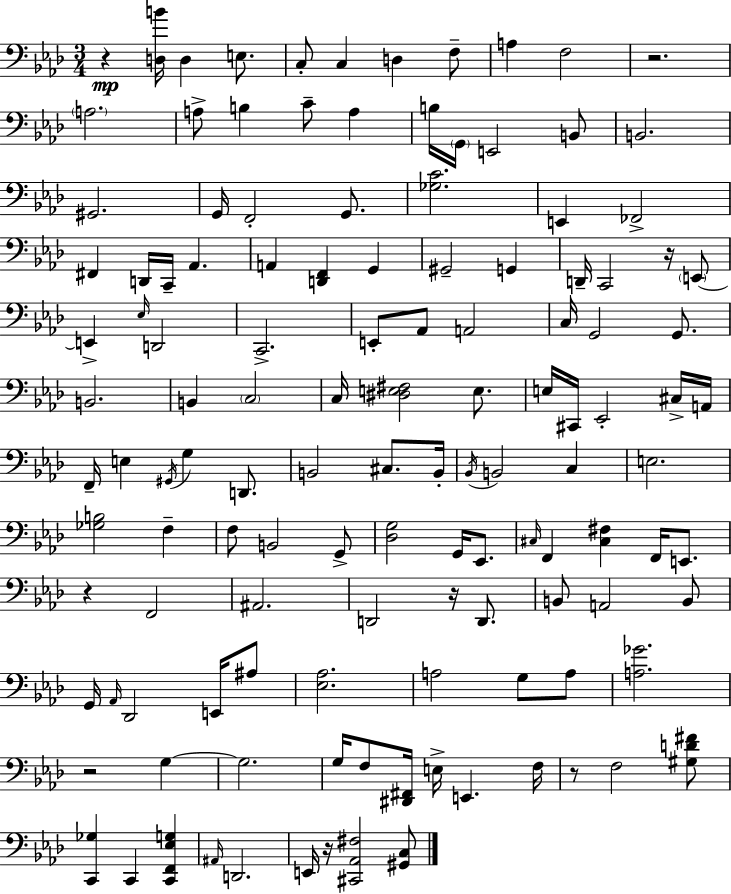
R/q [D3,B4]/s D3/q E3/e. C3/e C3/q D3/q F3/e A3/q F3/h R/h. A3/h. A3/e B3/q C4/e A3/q B3/s G2/s E2/h B2/e B2/h. G#2/h. G2/s F2/h G2/e. [Gb3,C4]/h. E2/q Fb2/h F#2/q D2/s C2/s Ab2/q. A2/q [D2,F2]/q G2/q G#2/h G2/q D2/s C2/h R/s E2/e E2/q {Eb3/s} D2/h C2/h. E2/e Ab2/e A2/h C3/s G2/h G2/e. B2/h. B2/q C3/h C3/s [D#3,E3,F#3]/h E3/e. E3/s C#2/s Eb2/h C#3/s A2/s F2/s E3/q {G#2/s} G3/q D2/e. B2/h C#3/e. B2/s {Bb2/s} B2/h C3/q E3/h. [Gb3,B3]/h F3/q F3/e B2/h G2/e [Db3,G3]/h G2/s Eb2/e. {C#3/s} F2/q [C#3,F#3]/q F2/s E2/e. R/q F2/h A#2/h. D2/h R/s D2/e. B2/e A2/h B2/e G2/s {Ab2/s} Db2/h E2/s A#3/e [Eb3,Ab3]/h. A3/h G3/e A3/e [A3,Gb4]/h. R/h G3/q G3/h. G3/s F3/e [D#2,F#2]/s E3/s E2/q. F3/s R/e F3/h [G#3,D4,F#4]/e [C2,Gb3]/q C2/q [C2,F2,Eb3,G3]/q {A#2/s} D2/h. E2/s R/s [C#2,Ab2,F#3]/h [G#2,C3]/e